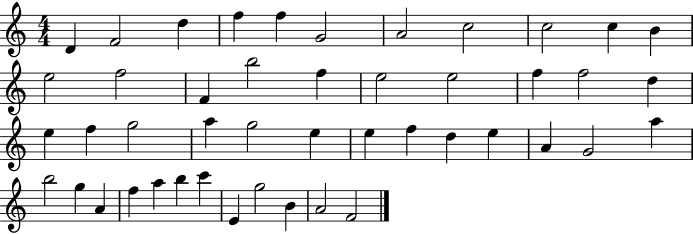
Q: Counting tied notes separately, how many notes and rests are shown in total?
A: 46